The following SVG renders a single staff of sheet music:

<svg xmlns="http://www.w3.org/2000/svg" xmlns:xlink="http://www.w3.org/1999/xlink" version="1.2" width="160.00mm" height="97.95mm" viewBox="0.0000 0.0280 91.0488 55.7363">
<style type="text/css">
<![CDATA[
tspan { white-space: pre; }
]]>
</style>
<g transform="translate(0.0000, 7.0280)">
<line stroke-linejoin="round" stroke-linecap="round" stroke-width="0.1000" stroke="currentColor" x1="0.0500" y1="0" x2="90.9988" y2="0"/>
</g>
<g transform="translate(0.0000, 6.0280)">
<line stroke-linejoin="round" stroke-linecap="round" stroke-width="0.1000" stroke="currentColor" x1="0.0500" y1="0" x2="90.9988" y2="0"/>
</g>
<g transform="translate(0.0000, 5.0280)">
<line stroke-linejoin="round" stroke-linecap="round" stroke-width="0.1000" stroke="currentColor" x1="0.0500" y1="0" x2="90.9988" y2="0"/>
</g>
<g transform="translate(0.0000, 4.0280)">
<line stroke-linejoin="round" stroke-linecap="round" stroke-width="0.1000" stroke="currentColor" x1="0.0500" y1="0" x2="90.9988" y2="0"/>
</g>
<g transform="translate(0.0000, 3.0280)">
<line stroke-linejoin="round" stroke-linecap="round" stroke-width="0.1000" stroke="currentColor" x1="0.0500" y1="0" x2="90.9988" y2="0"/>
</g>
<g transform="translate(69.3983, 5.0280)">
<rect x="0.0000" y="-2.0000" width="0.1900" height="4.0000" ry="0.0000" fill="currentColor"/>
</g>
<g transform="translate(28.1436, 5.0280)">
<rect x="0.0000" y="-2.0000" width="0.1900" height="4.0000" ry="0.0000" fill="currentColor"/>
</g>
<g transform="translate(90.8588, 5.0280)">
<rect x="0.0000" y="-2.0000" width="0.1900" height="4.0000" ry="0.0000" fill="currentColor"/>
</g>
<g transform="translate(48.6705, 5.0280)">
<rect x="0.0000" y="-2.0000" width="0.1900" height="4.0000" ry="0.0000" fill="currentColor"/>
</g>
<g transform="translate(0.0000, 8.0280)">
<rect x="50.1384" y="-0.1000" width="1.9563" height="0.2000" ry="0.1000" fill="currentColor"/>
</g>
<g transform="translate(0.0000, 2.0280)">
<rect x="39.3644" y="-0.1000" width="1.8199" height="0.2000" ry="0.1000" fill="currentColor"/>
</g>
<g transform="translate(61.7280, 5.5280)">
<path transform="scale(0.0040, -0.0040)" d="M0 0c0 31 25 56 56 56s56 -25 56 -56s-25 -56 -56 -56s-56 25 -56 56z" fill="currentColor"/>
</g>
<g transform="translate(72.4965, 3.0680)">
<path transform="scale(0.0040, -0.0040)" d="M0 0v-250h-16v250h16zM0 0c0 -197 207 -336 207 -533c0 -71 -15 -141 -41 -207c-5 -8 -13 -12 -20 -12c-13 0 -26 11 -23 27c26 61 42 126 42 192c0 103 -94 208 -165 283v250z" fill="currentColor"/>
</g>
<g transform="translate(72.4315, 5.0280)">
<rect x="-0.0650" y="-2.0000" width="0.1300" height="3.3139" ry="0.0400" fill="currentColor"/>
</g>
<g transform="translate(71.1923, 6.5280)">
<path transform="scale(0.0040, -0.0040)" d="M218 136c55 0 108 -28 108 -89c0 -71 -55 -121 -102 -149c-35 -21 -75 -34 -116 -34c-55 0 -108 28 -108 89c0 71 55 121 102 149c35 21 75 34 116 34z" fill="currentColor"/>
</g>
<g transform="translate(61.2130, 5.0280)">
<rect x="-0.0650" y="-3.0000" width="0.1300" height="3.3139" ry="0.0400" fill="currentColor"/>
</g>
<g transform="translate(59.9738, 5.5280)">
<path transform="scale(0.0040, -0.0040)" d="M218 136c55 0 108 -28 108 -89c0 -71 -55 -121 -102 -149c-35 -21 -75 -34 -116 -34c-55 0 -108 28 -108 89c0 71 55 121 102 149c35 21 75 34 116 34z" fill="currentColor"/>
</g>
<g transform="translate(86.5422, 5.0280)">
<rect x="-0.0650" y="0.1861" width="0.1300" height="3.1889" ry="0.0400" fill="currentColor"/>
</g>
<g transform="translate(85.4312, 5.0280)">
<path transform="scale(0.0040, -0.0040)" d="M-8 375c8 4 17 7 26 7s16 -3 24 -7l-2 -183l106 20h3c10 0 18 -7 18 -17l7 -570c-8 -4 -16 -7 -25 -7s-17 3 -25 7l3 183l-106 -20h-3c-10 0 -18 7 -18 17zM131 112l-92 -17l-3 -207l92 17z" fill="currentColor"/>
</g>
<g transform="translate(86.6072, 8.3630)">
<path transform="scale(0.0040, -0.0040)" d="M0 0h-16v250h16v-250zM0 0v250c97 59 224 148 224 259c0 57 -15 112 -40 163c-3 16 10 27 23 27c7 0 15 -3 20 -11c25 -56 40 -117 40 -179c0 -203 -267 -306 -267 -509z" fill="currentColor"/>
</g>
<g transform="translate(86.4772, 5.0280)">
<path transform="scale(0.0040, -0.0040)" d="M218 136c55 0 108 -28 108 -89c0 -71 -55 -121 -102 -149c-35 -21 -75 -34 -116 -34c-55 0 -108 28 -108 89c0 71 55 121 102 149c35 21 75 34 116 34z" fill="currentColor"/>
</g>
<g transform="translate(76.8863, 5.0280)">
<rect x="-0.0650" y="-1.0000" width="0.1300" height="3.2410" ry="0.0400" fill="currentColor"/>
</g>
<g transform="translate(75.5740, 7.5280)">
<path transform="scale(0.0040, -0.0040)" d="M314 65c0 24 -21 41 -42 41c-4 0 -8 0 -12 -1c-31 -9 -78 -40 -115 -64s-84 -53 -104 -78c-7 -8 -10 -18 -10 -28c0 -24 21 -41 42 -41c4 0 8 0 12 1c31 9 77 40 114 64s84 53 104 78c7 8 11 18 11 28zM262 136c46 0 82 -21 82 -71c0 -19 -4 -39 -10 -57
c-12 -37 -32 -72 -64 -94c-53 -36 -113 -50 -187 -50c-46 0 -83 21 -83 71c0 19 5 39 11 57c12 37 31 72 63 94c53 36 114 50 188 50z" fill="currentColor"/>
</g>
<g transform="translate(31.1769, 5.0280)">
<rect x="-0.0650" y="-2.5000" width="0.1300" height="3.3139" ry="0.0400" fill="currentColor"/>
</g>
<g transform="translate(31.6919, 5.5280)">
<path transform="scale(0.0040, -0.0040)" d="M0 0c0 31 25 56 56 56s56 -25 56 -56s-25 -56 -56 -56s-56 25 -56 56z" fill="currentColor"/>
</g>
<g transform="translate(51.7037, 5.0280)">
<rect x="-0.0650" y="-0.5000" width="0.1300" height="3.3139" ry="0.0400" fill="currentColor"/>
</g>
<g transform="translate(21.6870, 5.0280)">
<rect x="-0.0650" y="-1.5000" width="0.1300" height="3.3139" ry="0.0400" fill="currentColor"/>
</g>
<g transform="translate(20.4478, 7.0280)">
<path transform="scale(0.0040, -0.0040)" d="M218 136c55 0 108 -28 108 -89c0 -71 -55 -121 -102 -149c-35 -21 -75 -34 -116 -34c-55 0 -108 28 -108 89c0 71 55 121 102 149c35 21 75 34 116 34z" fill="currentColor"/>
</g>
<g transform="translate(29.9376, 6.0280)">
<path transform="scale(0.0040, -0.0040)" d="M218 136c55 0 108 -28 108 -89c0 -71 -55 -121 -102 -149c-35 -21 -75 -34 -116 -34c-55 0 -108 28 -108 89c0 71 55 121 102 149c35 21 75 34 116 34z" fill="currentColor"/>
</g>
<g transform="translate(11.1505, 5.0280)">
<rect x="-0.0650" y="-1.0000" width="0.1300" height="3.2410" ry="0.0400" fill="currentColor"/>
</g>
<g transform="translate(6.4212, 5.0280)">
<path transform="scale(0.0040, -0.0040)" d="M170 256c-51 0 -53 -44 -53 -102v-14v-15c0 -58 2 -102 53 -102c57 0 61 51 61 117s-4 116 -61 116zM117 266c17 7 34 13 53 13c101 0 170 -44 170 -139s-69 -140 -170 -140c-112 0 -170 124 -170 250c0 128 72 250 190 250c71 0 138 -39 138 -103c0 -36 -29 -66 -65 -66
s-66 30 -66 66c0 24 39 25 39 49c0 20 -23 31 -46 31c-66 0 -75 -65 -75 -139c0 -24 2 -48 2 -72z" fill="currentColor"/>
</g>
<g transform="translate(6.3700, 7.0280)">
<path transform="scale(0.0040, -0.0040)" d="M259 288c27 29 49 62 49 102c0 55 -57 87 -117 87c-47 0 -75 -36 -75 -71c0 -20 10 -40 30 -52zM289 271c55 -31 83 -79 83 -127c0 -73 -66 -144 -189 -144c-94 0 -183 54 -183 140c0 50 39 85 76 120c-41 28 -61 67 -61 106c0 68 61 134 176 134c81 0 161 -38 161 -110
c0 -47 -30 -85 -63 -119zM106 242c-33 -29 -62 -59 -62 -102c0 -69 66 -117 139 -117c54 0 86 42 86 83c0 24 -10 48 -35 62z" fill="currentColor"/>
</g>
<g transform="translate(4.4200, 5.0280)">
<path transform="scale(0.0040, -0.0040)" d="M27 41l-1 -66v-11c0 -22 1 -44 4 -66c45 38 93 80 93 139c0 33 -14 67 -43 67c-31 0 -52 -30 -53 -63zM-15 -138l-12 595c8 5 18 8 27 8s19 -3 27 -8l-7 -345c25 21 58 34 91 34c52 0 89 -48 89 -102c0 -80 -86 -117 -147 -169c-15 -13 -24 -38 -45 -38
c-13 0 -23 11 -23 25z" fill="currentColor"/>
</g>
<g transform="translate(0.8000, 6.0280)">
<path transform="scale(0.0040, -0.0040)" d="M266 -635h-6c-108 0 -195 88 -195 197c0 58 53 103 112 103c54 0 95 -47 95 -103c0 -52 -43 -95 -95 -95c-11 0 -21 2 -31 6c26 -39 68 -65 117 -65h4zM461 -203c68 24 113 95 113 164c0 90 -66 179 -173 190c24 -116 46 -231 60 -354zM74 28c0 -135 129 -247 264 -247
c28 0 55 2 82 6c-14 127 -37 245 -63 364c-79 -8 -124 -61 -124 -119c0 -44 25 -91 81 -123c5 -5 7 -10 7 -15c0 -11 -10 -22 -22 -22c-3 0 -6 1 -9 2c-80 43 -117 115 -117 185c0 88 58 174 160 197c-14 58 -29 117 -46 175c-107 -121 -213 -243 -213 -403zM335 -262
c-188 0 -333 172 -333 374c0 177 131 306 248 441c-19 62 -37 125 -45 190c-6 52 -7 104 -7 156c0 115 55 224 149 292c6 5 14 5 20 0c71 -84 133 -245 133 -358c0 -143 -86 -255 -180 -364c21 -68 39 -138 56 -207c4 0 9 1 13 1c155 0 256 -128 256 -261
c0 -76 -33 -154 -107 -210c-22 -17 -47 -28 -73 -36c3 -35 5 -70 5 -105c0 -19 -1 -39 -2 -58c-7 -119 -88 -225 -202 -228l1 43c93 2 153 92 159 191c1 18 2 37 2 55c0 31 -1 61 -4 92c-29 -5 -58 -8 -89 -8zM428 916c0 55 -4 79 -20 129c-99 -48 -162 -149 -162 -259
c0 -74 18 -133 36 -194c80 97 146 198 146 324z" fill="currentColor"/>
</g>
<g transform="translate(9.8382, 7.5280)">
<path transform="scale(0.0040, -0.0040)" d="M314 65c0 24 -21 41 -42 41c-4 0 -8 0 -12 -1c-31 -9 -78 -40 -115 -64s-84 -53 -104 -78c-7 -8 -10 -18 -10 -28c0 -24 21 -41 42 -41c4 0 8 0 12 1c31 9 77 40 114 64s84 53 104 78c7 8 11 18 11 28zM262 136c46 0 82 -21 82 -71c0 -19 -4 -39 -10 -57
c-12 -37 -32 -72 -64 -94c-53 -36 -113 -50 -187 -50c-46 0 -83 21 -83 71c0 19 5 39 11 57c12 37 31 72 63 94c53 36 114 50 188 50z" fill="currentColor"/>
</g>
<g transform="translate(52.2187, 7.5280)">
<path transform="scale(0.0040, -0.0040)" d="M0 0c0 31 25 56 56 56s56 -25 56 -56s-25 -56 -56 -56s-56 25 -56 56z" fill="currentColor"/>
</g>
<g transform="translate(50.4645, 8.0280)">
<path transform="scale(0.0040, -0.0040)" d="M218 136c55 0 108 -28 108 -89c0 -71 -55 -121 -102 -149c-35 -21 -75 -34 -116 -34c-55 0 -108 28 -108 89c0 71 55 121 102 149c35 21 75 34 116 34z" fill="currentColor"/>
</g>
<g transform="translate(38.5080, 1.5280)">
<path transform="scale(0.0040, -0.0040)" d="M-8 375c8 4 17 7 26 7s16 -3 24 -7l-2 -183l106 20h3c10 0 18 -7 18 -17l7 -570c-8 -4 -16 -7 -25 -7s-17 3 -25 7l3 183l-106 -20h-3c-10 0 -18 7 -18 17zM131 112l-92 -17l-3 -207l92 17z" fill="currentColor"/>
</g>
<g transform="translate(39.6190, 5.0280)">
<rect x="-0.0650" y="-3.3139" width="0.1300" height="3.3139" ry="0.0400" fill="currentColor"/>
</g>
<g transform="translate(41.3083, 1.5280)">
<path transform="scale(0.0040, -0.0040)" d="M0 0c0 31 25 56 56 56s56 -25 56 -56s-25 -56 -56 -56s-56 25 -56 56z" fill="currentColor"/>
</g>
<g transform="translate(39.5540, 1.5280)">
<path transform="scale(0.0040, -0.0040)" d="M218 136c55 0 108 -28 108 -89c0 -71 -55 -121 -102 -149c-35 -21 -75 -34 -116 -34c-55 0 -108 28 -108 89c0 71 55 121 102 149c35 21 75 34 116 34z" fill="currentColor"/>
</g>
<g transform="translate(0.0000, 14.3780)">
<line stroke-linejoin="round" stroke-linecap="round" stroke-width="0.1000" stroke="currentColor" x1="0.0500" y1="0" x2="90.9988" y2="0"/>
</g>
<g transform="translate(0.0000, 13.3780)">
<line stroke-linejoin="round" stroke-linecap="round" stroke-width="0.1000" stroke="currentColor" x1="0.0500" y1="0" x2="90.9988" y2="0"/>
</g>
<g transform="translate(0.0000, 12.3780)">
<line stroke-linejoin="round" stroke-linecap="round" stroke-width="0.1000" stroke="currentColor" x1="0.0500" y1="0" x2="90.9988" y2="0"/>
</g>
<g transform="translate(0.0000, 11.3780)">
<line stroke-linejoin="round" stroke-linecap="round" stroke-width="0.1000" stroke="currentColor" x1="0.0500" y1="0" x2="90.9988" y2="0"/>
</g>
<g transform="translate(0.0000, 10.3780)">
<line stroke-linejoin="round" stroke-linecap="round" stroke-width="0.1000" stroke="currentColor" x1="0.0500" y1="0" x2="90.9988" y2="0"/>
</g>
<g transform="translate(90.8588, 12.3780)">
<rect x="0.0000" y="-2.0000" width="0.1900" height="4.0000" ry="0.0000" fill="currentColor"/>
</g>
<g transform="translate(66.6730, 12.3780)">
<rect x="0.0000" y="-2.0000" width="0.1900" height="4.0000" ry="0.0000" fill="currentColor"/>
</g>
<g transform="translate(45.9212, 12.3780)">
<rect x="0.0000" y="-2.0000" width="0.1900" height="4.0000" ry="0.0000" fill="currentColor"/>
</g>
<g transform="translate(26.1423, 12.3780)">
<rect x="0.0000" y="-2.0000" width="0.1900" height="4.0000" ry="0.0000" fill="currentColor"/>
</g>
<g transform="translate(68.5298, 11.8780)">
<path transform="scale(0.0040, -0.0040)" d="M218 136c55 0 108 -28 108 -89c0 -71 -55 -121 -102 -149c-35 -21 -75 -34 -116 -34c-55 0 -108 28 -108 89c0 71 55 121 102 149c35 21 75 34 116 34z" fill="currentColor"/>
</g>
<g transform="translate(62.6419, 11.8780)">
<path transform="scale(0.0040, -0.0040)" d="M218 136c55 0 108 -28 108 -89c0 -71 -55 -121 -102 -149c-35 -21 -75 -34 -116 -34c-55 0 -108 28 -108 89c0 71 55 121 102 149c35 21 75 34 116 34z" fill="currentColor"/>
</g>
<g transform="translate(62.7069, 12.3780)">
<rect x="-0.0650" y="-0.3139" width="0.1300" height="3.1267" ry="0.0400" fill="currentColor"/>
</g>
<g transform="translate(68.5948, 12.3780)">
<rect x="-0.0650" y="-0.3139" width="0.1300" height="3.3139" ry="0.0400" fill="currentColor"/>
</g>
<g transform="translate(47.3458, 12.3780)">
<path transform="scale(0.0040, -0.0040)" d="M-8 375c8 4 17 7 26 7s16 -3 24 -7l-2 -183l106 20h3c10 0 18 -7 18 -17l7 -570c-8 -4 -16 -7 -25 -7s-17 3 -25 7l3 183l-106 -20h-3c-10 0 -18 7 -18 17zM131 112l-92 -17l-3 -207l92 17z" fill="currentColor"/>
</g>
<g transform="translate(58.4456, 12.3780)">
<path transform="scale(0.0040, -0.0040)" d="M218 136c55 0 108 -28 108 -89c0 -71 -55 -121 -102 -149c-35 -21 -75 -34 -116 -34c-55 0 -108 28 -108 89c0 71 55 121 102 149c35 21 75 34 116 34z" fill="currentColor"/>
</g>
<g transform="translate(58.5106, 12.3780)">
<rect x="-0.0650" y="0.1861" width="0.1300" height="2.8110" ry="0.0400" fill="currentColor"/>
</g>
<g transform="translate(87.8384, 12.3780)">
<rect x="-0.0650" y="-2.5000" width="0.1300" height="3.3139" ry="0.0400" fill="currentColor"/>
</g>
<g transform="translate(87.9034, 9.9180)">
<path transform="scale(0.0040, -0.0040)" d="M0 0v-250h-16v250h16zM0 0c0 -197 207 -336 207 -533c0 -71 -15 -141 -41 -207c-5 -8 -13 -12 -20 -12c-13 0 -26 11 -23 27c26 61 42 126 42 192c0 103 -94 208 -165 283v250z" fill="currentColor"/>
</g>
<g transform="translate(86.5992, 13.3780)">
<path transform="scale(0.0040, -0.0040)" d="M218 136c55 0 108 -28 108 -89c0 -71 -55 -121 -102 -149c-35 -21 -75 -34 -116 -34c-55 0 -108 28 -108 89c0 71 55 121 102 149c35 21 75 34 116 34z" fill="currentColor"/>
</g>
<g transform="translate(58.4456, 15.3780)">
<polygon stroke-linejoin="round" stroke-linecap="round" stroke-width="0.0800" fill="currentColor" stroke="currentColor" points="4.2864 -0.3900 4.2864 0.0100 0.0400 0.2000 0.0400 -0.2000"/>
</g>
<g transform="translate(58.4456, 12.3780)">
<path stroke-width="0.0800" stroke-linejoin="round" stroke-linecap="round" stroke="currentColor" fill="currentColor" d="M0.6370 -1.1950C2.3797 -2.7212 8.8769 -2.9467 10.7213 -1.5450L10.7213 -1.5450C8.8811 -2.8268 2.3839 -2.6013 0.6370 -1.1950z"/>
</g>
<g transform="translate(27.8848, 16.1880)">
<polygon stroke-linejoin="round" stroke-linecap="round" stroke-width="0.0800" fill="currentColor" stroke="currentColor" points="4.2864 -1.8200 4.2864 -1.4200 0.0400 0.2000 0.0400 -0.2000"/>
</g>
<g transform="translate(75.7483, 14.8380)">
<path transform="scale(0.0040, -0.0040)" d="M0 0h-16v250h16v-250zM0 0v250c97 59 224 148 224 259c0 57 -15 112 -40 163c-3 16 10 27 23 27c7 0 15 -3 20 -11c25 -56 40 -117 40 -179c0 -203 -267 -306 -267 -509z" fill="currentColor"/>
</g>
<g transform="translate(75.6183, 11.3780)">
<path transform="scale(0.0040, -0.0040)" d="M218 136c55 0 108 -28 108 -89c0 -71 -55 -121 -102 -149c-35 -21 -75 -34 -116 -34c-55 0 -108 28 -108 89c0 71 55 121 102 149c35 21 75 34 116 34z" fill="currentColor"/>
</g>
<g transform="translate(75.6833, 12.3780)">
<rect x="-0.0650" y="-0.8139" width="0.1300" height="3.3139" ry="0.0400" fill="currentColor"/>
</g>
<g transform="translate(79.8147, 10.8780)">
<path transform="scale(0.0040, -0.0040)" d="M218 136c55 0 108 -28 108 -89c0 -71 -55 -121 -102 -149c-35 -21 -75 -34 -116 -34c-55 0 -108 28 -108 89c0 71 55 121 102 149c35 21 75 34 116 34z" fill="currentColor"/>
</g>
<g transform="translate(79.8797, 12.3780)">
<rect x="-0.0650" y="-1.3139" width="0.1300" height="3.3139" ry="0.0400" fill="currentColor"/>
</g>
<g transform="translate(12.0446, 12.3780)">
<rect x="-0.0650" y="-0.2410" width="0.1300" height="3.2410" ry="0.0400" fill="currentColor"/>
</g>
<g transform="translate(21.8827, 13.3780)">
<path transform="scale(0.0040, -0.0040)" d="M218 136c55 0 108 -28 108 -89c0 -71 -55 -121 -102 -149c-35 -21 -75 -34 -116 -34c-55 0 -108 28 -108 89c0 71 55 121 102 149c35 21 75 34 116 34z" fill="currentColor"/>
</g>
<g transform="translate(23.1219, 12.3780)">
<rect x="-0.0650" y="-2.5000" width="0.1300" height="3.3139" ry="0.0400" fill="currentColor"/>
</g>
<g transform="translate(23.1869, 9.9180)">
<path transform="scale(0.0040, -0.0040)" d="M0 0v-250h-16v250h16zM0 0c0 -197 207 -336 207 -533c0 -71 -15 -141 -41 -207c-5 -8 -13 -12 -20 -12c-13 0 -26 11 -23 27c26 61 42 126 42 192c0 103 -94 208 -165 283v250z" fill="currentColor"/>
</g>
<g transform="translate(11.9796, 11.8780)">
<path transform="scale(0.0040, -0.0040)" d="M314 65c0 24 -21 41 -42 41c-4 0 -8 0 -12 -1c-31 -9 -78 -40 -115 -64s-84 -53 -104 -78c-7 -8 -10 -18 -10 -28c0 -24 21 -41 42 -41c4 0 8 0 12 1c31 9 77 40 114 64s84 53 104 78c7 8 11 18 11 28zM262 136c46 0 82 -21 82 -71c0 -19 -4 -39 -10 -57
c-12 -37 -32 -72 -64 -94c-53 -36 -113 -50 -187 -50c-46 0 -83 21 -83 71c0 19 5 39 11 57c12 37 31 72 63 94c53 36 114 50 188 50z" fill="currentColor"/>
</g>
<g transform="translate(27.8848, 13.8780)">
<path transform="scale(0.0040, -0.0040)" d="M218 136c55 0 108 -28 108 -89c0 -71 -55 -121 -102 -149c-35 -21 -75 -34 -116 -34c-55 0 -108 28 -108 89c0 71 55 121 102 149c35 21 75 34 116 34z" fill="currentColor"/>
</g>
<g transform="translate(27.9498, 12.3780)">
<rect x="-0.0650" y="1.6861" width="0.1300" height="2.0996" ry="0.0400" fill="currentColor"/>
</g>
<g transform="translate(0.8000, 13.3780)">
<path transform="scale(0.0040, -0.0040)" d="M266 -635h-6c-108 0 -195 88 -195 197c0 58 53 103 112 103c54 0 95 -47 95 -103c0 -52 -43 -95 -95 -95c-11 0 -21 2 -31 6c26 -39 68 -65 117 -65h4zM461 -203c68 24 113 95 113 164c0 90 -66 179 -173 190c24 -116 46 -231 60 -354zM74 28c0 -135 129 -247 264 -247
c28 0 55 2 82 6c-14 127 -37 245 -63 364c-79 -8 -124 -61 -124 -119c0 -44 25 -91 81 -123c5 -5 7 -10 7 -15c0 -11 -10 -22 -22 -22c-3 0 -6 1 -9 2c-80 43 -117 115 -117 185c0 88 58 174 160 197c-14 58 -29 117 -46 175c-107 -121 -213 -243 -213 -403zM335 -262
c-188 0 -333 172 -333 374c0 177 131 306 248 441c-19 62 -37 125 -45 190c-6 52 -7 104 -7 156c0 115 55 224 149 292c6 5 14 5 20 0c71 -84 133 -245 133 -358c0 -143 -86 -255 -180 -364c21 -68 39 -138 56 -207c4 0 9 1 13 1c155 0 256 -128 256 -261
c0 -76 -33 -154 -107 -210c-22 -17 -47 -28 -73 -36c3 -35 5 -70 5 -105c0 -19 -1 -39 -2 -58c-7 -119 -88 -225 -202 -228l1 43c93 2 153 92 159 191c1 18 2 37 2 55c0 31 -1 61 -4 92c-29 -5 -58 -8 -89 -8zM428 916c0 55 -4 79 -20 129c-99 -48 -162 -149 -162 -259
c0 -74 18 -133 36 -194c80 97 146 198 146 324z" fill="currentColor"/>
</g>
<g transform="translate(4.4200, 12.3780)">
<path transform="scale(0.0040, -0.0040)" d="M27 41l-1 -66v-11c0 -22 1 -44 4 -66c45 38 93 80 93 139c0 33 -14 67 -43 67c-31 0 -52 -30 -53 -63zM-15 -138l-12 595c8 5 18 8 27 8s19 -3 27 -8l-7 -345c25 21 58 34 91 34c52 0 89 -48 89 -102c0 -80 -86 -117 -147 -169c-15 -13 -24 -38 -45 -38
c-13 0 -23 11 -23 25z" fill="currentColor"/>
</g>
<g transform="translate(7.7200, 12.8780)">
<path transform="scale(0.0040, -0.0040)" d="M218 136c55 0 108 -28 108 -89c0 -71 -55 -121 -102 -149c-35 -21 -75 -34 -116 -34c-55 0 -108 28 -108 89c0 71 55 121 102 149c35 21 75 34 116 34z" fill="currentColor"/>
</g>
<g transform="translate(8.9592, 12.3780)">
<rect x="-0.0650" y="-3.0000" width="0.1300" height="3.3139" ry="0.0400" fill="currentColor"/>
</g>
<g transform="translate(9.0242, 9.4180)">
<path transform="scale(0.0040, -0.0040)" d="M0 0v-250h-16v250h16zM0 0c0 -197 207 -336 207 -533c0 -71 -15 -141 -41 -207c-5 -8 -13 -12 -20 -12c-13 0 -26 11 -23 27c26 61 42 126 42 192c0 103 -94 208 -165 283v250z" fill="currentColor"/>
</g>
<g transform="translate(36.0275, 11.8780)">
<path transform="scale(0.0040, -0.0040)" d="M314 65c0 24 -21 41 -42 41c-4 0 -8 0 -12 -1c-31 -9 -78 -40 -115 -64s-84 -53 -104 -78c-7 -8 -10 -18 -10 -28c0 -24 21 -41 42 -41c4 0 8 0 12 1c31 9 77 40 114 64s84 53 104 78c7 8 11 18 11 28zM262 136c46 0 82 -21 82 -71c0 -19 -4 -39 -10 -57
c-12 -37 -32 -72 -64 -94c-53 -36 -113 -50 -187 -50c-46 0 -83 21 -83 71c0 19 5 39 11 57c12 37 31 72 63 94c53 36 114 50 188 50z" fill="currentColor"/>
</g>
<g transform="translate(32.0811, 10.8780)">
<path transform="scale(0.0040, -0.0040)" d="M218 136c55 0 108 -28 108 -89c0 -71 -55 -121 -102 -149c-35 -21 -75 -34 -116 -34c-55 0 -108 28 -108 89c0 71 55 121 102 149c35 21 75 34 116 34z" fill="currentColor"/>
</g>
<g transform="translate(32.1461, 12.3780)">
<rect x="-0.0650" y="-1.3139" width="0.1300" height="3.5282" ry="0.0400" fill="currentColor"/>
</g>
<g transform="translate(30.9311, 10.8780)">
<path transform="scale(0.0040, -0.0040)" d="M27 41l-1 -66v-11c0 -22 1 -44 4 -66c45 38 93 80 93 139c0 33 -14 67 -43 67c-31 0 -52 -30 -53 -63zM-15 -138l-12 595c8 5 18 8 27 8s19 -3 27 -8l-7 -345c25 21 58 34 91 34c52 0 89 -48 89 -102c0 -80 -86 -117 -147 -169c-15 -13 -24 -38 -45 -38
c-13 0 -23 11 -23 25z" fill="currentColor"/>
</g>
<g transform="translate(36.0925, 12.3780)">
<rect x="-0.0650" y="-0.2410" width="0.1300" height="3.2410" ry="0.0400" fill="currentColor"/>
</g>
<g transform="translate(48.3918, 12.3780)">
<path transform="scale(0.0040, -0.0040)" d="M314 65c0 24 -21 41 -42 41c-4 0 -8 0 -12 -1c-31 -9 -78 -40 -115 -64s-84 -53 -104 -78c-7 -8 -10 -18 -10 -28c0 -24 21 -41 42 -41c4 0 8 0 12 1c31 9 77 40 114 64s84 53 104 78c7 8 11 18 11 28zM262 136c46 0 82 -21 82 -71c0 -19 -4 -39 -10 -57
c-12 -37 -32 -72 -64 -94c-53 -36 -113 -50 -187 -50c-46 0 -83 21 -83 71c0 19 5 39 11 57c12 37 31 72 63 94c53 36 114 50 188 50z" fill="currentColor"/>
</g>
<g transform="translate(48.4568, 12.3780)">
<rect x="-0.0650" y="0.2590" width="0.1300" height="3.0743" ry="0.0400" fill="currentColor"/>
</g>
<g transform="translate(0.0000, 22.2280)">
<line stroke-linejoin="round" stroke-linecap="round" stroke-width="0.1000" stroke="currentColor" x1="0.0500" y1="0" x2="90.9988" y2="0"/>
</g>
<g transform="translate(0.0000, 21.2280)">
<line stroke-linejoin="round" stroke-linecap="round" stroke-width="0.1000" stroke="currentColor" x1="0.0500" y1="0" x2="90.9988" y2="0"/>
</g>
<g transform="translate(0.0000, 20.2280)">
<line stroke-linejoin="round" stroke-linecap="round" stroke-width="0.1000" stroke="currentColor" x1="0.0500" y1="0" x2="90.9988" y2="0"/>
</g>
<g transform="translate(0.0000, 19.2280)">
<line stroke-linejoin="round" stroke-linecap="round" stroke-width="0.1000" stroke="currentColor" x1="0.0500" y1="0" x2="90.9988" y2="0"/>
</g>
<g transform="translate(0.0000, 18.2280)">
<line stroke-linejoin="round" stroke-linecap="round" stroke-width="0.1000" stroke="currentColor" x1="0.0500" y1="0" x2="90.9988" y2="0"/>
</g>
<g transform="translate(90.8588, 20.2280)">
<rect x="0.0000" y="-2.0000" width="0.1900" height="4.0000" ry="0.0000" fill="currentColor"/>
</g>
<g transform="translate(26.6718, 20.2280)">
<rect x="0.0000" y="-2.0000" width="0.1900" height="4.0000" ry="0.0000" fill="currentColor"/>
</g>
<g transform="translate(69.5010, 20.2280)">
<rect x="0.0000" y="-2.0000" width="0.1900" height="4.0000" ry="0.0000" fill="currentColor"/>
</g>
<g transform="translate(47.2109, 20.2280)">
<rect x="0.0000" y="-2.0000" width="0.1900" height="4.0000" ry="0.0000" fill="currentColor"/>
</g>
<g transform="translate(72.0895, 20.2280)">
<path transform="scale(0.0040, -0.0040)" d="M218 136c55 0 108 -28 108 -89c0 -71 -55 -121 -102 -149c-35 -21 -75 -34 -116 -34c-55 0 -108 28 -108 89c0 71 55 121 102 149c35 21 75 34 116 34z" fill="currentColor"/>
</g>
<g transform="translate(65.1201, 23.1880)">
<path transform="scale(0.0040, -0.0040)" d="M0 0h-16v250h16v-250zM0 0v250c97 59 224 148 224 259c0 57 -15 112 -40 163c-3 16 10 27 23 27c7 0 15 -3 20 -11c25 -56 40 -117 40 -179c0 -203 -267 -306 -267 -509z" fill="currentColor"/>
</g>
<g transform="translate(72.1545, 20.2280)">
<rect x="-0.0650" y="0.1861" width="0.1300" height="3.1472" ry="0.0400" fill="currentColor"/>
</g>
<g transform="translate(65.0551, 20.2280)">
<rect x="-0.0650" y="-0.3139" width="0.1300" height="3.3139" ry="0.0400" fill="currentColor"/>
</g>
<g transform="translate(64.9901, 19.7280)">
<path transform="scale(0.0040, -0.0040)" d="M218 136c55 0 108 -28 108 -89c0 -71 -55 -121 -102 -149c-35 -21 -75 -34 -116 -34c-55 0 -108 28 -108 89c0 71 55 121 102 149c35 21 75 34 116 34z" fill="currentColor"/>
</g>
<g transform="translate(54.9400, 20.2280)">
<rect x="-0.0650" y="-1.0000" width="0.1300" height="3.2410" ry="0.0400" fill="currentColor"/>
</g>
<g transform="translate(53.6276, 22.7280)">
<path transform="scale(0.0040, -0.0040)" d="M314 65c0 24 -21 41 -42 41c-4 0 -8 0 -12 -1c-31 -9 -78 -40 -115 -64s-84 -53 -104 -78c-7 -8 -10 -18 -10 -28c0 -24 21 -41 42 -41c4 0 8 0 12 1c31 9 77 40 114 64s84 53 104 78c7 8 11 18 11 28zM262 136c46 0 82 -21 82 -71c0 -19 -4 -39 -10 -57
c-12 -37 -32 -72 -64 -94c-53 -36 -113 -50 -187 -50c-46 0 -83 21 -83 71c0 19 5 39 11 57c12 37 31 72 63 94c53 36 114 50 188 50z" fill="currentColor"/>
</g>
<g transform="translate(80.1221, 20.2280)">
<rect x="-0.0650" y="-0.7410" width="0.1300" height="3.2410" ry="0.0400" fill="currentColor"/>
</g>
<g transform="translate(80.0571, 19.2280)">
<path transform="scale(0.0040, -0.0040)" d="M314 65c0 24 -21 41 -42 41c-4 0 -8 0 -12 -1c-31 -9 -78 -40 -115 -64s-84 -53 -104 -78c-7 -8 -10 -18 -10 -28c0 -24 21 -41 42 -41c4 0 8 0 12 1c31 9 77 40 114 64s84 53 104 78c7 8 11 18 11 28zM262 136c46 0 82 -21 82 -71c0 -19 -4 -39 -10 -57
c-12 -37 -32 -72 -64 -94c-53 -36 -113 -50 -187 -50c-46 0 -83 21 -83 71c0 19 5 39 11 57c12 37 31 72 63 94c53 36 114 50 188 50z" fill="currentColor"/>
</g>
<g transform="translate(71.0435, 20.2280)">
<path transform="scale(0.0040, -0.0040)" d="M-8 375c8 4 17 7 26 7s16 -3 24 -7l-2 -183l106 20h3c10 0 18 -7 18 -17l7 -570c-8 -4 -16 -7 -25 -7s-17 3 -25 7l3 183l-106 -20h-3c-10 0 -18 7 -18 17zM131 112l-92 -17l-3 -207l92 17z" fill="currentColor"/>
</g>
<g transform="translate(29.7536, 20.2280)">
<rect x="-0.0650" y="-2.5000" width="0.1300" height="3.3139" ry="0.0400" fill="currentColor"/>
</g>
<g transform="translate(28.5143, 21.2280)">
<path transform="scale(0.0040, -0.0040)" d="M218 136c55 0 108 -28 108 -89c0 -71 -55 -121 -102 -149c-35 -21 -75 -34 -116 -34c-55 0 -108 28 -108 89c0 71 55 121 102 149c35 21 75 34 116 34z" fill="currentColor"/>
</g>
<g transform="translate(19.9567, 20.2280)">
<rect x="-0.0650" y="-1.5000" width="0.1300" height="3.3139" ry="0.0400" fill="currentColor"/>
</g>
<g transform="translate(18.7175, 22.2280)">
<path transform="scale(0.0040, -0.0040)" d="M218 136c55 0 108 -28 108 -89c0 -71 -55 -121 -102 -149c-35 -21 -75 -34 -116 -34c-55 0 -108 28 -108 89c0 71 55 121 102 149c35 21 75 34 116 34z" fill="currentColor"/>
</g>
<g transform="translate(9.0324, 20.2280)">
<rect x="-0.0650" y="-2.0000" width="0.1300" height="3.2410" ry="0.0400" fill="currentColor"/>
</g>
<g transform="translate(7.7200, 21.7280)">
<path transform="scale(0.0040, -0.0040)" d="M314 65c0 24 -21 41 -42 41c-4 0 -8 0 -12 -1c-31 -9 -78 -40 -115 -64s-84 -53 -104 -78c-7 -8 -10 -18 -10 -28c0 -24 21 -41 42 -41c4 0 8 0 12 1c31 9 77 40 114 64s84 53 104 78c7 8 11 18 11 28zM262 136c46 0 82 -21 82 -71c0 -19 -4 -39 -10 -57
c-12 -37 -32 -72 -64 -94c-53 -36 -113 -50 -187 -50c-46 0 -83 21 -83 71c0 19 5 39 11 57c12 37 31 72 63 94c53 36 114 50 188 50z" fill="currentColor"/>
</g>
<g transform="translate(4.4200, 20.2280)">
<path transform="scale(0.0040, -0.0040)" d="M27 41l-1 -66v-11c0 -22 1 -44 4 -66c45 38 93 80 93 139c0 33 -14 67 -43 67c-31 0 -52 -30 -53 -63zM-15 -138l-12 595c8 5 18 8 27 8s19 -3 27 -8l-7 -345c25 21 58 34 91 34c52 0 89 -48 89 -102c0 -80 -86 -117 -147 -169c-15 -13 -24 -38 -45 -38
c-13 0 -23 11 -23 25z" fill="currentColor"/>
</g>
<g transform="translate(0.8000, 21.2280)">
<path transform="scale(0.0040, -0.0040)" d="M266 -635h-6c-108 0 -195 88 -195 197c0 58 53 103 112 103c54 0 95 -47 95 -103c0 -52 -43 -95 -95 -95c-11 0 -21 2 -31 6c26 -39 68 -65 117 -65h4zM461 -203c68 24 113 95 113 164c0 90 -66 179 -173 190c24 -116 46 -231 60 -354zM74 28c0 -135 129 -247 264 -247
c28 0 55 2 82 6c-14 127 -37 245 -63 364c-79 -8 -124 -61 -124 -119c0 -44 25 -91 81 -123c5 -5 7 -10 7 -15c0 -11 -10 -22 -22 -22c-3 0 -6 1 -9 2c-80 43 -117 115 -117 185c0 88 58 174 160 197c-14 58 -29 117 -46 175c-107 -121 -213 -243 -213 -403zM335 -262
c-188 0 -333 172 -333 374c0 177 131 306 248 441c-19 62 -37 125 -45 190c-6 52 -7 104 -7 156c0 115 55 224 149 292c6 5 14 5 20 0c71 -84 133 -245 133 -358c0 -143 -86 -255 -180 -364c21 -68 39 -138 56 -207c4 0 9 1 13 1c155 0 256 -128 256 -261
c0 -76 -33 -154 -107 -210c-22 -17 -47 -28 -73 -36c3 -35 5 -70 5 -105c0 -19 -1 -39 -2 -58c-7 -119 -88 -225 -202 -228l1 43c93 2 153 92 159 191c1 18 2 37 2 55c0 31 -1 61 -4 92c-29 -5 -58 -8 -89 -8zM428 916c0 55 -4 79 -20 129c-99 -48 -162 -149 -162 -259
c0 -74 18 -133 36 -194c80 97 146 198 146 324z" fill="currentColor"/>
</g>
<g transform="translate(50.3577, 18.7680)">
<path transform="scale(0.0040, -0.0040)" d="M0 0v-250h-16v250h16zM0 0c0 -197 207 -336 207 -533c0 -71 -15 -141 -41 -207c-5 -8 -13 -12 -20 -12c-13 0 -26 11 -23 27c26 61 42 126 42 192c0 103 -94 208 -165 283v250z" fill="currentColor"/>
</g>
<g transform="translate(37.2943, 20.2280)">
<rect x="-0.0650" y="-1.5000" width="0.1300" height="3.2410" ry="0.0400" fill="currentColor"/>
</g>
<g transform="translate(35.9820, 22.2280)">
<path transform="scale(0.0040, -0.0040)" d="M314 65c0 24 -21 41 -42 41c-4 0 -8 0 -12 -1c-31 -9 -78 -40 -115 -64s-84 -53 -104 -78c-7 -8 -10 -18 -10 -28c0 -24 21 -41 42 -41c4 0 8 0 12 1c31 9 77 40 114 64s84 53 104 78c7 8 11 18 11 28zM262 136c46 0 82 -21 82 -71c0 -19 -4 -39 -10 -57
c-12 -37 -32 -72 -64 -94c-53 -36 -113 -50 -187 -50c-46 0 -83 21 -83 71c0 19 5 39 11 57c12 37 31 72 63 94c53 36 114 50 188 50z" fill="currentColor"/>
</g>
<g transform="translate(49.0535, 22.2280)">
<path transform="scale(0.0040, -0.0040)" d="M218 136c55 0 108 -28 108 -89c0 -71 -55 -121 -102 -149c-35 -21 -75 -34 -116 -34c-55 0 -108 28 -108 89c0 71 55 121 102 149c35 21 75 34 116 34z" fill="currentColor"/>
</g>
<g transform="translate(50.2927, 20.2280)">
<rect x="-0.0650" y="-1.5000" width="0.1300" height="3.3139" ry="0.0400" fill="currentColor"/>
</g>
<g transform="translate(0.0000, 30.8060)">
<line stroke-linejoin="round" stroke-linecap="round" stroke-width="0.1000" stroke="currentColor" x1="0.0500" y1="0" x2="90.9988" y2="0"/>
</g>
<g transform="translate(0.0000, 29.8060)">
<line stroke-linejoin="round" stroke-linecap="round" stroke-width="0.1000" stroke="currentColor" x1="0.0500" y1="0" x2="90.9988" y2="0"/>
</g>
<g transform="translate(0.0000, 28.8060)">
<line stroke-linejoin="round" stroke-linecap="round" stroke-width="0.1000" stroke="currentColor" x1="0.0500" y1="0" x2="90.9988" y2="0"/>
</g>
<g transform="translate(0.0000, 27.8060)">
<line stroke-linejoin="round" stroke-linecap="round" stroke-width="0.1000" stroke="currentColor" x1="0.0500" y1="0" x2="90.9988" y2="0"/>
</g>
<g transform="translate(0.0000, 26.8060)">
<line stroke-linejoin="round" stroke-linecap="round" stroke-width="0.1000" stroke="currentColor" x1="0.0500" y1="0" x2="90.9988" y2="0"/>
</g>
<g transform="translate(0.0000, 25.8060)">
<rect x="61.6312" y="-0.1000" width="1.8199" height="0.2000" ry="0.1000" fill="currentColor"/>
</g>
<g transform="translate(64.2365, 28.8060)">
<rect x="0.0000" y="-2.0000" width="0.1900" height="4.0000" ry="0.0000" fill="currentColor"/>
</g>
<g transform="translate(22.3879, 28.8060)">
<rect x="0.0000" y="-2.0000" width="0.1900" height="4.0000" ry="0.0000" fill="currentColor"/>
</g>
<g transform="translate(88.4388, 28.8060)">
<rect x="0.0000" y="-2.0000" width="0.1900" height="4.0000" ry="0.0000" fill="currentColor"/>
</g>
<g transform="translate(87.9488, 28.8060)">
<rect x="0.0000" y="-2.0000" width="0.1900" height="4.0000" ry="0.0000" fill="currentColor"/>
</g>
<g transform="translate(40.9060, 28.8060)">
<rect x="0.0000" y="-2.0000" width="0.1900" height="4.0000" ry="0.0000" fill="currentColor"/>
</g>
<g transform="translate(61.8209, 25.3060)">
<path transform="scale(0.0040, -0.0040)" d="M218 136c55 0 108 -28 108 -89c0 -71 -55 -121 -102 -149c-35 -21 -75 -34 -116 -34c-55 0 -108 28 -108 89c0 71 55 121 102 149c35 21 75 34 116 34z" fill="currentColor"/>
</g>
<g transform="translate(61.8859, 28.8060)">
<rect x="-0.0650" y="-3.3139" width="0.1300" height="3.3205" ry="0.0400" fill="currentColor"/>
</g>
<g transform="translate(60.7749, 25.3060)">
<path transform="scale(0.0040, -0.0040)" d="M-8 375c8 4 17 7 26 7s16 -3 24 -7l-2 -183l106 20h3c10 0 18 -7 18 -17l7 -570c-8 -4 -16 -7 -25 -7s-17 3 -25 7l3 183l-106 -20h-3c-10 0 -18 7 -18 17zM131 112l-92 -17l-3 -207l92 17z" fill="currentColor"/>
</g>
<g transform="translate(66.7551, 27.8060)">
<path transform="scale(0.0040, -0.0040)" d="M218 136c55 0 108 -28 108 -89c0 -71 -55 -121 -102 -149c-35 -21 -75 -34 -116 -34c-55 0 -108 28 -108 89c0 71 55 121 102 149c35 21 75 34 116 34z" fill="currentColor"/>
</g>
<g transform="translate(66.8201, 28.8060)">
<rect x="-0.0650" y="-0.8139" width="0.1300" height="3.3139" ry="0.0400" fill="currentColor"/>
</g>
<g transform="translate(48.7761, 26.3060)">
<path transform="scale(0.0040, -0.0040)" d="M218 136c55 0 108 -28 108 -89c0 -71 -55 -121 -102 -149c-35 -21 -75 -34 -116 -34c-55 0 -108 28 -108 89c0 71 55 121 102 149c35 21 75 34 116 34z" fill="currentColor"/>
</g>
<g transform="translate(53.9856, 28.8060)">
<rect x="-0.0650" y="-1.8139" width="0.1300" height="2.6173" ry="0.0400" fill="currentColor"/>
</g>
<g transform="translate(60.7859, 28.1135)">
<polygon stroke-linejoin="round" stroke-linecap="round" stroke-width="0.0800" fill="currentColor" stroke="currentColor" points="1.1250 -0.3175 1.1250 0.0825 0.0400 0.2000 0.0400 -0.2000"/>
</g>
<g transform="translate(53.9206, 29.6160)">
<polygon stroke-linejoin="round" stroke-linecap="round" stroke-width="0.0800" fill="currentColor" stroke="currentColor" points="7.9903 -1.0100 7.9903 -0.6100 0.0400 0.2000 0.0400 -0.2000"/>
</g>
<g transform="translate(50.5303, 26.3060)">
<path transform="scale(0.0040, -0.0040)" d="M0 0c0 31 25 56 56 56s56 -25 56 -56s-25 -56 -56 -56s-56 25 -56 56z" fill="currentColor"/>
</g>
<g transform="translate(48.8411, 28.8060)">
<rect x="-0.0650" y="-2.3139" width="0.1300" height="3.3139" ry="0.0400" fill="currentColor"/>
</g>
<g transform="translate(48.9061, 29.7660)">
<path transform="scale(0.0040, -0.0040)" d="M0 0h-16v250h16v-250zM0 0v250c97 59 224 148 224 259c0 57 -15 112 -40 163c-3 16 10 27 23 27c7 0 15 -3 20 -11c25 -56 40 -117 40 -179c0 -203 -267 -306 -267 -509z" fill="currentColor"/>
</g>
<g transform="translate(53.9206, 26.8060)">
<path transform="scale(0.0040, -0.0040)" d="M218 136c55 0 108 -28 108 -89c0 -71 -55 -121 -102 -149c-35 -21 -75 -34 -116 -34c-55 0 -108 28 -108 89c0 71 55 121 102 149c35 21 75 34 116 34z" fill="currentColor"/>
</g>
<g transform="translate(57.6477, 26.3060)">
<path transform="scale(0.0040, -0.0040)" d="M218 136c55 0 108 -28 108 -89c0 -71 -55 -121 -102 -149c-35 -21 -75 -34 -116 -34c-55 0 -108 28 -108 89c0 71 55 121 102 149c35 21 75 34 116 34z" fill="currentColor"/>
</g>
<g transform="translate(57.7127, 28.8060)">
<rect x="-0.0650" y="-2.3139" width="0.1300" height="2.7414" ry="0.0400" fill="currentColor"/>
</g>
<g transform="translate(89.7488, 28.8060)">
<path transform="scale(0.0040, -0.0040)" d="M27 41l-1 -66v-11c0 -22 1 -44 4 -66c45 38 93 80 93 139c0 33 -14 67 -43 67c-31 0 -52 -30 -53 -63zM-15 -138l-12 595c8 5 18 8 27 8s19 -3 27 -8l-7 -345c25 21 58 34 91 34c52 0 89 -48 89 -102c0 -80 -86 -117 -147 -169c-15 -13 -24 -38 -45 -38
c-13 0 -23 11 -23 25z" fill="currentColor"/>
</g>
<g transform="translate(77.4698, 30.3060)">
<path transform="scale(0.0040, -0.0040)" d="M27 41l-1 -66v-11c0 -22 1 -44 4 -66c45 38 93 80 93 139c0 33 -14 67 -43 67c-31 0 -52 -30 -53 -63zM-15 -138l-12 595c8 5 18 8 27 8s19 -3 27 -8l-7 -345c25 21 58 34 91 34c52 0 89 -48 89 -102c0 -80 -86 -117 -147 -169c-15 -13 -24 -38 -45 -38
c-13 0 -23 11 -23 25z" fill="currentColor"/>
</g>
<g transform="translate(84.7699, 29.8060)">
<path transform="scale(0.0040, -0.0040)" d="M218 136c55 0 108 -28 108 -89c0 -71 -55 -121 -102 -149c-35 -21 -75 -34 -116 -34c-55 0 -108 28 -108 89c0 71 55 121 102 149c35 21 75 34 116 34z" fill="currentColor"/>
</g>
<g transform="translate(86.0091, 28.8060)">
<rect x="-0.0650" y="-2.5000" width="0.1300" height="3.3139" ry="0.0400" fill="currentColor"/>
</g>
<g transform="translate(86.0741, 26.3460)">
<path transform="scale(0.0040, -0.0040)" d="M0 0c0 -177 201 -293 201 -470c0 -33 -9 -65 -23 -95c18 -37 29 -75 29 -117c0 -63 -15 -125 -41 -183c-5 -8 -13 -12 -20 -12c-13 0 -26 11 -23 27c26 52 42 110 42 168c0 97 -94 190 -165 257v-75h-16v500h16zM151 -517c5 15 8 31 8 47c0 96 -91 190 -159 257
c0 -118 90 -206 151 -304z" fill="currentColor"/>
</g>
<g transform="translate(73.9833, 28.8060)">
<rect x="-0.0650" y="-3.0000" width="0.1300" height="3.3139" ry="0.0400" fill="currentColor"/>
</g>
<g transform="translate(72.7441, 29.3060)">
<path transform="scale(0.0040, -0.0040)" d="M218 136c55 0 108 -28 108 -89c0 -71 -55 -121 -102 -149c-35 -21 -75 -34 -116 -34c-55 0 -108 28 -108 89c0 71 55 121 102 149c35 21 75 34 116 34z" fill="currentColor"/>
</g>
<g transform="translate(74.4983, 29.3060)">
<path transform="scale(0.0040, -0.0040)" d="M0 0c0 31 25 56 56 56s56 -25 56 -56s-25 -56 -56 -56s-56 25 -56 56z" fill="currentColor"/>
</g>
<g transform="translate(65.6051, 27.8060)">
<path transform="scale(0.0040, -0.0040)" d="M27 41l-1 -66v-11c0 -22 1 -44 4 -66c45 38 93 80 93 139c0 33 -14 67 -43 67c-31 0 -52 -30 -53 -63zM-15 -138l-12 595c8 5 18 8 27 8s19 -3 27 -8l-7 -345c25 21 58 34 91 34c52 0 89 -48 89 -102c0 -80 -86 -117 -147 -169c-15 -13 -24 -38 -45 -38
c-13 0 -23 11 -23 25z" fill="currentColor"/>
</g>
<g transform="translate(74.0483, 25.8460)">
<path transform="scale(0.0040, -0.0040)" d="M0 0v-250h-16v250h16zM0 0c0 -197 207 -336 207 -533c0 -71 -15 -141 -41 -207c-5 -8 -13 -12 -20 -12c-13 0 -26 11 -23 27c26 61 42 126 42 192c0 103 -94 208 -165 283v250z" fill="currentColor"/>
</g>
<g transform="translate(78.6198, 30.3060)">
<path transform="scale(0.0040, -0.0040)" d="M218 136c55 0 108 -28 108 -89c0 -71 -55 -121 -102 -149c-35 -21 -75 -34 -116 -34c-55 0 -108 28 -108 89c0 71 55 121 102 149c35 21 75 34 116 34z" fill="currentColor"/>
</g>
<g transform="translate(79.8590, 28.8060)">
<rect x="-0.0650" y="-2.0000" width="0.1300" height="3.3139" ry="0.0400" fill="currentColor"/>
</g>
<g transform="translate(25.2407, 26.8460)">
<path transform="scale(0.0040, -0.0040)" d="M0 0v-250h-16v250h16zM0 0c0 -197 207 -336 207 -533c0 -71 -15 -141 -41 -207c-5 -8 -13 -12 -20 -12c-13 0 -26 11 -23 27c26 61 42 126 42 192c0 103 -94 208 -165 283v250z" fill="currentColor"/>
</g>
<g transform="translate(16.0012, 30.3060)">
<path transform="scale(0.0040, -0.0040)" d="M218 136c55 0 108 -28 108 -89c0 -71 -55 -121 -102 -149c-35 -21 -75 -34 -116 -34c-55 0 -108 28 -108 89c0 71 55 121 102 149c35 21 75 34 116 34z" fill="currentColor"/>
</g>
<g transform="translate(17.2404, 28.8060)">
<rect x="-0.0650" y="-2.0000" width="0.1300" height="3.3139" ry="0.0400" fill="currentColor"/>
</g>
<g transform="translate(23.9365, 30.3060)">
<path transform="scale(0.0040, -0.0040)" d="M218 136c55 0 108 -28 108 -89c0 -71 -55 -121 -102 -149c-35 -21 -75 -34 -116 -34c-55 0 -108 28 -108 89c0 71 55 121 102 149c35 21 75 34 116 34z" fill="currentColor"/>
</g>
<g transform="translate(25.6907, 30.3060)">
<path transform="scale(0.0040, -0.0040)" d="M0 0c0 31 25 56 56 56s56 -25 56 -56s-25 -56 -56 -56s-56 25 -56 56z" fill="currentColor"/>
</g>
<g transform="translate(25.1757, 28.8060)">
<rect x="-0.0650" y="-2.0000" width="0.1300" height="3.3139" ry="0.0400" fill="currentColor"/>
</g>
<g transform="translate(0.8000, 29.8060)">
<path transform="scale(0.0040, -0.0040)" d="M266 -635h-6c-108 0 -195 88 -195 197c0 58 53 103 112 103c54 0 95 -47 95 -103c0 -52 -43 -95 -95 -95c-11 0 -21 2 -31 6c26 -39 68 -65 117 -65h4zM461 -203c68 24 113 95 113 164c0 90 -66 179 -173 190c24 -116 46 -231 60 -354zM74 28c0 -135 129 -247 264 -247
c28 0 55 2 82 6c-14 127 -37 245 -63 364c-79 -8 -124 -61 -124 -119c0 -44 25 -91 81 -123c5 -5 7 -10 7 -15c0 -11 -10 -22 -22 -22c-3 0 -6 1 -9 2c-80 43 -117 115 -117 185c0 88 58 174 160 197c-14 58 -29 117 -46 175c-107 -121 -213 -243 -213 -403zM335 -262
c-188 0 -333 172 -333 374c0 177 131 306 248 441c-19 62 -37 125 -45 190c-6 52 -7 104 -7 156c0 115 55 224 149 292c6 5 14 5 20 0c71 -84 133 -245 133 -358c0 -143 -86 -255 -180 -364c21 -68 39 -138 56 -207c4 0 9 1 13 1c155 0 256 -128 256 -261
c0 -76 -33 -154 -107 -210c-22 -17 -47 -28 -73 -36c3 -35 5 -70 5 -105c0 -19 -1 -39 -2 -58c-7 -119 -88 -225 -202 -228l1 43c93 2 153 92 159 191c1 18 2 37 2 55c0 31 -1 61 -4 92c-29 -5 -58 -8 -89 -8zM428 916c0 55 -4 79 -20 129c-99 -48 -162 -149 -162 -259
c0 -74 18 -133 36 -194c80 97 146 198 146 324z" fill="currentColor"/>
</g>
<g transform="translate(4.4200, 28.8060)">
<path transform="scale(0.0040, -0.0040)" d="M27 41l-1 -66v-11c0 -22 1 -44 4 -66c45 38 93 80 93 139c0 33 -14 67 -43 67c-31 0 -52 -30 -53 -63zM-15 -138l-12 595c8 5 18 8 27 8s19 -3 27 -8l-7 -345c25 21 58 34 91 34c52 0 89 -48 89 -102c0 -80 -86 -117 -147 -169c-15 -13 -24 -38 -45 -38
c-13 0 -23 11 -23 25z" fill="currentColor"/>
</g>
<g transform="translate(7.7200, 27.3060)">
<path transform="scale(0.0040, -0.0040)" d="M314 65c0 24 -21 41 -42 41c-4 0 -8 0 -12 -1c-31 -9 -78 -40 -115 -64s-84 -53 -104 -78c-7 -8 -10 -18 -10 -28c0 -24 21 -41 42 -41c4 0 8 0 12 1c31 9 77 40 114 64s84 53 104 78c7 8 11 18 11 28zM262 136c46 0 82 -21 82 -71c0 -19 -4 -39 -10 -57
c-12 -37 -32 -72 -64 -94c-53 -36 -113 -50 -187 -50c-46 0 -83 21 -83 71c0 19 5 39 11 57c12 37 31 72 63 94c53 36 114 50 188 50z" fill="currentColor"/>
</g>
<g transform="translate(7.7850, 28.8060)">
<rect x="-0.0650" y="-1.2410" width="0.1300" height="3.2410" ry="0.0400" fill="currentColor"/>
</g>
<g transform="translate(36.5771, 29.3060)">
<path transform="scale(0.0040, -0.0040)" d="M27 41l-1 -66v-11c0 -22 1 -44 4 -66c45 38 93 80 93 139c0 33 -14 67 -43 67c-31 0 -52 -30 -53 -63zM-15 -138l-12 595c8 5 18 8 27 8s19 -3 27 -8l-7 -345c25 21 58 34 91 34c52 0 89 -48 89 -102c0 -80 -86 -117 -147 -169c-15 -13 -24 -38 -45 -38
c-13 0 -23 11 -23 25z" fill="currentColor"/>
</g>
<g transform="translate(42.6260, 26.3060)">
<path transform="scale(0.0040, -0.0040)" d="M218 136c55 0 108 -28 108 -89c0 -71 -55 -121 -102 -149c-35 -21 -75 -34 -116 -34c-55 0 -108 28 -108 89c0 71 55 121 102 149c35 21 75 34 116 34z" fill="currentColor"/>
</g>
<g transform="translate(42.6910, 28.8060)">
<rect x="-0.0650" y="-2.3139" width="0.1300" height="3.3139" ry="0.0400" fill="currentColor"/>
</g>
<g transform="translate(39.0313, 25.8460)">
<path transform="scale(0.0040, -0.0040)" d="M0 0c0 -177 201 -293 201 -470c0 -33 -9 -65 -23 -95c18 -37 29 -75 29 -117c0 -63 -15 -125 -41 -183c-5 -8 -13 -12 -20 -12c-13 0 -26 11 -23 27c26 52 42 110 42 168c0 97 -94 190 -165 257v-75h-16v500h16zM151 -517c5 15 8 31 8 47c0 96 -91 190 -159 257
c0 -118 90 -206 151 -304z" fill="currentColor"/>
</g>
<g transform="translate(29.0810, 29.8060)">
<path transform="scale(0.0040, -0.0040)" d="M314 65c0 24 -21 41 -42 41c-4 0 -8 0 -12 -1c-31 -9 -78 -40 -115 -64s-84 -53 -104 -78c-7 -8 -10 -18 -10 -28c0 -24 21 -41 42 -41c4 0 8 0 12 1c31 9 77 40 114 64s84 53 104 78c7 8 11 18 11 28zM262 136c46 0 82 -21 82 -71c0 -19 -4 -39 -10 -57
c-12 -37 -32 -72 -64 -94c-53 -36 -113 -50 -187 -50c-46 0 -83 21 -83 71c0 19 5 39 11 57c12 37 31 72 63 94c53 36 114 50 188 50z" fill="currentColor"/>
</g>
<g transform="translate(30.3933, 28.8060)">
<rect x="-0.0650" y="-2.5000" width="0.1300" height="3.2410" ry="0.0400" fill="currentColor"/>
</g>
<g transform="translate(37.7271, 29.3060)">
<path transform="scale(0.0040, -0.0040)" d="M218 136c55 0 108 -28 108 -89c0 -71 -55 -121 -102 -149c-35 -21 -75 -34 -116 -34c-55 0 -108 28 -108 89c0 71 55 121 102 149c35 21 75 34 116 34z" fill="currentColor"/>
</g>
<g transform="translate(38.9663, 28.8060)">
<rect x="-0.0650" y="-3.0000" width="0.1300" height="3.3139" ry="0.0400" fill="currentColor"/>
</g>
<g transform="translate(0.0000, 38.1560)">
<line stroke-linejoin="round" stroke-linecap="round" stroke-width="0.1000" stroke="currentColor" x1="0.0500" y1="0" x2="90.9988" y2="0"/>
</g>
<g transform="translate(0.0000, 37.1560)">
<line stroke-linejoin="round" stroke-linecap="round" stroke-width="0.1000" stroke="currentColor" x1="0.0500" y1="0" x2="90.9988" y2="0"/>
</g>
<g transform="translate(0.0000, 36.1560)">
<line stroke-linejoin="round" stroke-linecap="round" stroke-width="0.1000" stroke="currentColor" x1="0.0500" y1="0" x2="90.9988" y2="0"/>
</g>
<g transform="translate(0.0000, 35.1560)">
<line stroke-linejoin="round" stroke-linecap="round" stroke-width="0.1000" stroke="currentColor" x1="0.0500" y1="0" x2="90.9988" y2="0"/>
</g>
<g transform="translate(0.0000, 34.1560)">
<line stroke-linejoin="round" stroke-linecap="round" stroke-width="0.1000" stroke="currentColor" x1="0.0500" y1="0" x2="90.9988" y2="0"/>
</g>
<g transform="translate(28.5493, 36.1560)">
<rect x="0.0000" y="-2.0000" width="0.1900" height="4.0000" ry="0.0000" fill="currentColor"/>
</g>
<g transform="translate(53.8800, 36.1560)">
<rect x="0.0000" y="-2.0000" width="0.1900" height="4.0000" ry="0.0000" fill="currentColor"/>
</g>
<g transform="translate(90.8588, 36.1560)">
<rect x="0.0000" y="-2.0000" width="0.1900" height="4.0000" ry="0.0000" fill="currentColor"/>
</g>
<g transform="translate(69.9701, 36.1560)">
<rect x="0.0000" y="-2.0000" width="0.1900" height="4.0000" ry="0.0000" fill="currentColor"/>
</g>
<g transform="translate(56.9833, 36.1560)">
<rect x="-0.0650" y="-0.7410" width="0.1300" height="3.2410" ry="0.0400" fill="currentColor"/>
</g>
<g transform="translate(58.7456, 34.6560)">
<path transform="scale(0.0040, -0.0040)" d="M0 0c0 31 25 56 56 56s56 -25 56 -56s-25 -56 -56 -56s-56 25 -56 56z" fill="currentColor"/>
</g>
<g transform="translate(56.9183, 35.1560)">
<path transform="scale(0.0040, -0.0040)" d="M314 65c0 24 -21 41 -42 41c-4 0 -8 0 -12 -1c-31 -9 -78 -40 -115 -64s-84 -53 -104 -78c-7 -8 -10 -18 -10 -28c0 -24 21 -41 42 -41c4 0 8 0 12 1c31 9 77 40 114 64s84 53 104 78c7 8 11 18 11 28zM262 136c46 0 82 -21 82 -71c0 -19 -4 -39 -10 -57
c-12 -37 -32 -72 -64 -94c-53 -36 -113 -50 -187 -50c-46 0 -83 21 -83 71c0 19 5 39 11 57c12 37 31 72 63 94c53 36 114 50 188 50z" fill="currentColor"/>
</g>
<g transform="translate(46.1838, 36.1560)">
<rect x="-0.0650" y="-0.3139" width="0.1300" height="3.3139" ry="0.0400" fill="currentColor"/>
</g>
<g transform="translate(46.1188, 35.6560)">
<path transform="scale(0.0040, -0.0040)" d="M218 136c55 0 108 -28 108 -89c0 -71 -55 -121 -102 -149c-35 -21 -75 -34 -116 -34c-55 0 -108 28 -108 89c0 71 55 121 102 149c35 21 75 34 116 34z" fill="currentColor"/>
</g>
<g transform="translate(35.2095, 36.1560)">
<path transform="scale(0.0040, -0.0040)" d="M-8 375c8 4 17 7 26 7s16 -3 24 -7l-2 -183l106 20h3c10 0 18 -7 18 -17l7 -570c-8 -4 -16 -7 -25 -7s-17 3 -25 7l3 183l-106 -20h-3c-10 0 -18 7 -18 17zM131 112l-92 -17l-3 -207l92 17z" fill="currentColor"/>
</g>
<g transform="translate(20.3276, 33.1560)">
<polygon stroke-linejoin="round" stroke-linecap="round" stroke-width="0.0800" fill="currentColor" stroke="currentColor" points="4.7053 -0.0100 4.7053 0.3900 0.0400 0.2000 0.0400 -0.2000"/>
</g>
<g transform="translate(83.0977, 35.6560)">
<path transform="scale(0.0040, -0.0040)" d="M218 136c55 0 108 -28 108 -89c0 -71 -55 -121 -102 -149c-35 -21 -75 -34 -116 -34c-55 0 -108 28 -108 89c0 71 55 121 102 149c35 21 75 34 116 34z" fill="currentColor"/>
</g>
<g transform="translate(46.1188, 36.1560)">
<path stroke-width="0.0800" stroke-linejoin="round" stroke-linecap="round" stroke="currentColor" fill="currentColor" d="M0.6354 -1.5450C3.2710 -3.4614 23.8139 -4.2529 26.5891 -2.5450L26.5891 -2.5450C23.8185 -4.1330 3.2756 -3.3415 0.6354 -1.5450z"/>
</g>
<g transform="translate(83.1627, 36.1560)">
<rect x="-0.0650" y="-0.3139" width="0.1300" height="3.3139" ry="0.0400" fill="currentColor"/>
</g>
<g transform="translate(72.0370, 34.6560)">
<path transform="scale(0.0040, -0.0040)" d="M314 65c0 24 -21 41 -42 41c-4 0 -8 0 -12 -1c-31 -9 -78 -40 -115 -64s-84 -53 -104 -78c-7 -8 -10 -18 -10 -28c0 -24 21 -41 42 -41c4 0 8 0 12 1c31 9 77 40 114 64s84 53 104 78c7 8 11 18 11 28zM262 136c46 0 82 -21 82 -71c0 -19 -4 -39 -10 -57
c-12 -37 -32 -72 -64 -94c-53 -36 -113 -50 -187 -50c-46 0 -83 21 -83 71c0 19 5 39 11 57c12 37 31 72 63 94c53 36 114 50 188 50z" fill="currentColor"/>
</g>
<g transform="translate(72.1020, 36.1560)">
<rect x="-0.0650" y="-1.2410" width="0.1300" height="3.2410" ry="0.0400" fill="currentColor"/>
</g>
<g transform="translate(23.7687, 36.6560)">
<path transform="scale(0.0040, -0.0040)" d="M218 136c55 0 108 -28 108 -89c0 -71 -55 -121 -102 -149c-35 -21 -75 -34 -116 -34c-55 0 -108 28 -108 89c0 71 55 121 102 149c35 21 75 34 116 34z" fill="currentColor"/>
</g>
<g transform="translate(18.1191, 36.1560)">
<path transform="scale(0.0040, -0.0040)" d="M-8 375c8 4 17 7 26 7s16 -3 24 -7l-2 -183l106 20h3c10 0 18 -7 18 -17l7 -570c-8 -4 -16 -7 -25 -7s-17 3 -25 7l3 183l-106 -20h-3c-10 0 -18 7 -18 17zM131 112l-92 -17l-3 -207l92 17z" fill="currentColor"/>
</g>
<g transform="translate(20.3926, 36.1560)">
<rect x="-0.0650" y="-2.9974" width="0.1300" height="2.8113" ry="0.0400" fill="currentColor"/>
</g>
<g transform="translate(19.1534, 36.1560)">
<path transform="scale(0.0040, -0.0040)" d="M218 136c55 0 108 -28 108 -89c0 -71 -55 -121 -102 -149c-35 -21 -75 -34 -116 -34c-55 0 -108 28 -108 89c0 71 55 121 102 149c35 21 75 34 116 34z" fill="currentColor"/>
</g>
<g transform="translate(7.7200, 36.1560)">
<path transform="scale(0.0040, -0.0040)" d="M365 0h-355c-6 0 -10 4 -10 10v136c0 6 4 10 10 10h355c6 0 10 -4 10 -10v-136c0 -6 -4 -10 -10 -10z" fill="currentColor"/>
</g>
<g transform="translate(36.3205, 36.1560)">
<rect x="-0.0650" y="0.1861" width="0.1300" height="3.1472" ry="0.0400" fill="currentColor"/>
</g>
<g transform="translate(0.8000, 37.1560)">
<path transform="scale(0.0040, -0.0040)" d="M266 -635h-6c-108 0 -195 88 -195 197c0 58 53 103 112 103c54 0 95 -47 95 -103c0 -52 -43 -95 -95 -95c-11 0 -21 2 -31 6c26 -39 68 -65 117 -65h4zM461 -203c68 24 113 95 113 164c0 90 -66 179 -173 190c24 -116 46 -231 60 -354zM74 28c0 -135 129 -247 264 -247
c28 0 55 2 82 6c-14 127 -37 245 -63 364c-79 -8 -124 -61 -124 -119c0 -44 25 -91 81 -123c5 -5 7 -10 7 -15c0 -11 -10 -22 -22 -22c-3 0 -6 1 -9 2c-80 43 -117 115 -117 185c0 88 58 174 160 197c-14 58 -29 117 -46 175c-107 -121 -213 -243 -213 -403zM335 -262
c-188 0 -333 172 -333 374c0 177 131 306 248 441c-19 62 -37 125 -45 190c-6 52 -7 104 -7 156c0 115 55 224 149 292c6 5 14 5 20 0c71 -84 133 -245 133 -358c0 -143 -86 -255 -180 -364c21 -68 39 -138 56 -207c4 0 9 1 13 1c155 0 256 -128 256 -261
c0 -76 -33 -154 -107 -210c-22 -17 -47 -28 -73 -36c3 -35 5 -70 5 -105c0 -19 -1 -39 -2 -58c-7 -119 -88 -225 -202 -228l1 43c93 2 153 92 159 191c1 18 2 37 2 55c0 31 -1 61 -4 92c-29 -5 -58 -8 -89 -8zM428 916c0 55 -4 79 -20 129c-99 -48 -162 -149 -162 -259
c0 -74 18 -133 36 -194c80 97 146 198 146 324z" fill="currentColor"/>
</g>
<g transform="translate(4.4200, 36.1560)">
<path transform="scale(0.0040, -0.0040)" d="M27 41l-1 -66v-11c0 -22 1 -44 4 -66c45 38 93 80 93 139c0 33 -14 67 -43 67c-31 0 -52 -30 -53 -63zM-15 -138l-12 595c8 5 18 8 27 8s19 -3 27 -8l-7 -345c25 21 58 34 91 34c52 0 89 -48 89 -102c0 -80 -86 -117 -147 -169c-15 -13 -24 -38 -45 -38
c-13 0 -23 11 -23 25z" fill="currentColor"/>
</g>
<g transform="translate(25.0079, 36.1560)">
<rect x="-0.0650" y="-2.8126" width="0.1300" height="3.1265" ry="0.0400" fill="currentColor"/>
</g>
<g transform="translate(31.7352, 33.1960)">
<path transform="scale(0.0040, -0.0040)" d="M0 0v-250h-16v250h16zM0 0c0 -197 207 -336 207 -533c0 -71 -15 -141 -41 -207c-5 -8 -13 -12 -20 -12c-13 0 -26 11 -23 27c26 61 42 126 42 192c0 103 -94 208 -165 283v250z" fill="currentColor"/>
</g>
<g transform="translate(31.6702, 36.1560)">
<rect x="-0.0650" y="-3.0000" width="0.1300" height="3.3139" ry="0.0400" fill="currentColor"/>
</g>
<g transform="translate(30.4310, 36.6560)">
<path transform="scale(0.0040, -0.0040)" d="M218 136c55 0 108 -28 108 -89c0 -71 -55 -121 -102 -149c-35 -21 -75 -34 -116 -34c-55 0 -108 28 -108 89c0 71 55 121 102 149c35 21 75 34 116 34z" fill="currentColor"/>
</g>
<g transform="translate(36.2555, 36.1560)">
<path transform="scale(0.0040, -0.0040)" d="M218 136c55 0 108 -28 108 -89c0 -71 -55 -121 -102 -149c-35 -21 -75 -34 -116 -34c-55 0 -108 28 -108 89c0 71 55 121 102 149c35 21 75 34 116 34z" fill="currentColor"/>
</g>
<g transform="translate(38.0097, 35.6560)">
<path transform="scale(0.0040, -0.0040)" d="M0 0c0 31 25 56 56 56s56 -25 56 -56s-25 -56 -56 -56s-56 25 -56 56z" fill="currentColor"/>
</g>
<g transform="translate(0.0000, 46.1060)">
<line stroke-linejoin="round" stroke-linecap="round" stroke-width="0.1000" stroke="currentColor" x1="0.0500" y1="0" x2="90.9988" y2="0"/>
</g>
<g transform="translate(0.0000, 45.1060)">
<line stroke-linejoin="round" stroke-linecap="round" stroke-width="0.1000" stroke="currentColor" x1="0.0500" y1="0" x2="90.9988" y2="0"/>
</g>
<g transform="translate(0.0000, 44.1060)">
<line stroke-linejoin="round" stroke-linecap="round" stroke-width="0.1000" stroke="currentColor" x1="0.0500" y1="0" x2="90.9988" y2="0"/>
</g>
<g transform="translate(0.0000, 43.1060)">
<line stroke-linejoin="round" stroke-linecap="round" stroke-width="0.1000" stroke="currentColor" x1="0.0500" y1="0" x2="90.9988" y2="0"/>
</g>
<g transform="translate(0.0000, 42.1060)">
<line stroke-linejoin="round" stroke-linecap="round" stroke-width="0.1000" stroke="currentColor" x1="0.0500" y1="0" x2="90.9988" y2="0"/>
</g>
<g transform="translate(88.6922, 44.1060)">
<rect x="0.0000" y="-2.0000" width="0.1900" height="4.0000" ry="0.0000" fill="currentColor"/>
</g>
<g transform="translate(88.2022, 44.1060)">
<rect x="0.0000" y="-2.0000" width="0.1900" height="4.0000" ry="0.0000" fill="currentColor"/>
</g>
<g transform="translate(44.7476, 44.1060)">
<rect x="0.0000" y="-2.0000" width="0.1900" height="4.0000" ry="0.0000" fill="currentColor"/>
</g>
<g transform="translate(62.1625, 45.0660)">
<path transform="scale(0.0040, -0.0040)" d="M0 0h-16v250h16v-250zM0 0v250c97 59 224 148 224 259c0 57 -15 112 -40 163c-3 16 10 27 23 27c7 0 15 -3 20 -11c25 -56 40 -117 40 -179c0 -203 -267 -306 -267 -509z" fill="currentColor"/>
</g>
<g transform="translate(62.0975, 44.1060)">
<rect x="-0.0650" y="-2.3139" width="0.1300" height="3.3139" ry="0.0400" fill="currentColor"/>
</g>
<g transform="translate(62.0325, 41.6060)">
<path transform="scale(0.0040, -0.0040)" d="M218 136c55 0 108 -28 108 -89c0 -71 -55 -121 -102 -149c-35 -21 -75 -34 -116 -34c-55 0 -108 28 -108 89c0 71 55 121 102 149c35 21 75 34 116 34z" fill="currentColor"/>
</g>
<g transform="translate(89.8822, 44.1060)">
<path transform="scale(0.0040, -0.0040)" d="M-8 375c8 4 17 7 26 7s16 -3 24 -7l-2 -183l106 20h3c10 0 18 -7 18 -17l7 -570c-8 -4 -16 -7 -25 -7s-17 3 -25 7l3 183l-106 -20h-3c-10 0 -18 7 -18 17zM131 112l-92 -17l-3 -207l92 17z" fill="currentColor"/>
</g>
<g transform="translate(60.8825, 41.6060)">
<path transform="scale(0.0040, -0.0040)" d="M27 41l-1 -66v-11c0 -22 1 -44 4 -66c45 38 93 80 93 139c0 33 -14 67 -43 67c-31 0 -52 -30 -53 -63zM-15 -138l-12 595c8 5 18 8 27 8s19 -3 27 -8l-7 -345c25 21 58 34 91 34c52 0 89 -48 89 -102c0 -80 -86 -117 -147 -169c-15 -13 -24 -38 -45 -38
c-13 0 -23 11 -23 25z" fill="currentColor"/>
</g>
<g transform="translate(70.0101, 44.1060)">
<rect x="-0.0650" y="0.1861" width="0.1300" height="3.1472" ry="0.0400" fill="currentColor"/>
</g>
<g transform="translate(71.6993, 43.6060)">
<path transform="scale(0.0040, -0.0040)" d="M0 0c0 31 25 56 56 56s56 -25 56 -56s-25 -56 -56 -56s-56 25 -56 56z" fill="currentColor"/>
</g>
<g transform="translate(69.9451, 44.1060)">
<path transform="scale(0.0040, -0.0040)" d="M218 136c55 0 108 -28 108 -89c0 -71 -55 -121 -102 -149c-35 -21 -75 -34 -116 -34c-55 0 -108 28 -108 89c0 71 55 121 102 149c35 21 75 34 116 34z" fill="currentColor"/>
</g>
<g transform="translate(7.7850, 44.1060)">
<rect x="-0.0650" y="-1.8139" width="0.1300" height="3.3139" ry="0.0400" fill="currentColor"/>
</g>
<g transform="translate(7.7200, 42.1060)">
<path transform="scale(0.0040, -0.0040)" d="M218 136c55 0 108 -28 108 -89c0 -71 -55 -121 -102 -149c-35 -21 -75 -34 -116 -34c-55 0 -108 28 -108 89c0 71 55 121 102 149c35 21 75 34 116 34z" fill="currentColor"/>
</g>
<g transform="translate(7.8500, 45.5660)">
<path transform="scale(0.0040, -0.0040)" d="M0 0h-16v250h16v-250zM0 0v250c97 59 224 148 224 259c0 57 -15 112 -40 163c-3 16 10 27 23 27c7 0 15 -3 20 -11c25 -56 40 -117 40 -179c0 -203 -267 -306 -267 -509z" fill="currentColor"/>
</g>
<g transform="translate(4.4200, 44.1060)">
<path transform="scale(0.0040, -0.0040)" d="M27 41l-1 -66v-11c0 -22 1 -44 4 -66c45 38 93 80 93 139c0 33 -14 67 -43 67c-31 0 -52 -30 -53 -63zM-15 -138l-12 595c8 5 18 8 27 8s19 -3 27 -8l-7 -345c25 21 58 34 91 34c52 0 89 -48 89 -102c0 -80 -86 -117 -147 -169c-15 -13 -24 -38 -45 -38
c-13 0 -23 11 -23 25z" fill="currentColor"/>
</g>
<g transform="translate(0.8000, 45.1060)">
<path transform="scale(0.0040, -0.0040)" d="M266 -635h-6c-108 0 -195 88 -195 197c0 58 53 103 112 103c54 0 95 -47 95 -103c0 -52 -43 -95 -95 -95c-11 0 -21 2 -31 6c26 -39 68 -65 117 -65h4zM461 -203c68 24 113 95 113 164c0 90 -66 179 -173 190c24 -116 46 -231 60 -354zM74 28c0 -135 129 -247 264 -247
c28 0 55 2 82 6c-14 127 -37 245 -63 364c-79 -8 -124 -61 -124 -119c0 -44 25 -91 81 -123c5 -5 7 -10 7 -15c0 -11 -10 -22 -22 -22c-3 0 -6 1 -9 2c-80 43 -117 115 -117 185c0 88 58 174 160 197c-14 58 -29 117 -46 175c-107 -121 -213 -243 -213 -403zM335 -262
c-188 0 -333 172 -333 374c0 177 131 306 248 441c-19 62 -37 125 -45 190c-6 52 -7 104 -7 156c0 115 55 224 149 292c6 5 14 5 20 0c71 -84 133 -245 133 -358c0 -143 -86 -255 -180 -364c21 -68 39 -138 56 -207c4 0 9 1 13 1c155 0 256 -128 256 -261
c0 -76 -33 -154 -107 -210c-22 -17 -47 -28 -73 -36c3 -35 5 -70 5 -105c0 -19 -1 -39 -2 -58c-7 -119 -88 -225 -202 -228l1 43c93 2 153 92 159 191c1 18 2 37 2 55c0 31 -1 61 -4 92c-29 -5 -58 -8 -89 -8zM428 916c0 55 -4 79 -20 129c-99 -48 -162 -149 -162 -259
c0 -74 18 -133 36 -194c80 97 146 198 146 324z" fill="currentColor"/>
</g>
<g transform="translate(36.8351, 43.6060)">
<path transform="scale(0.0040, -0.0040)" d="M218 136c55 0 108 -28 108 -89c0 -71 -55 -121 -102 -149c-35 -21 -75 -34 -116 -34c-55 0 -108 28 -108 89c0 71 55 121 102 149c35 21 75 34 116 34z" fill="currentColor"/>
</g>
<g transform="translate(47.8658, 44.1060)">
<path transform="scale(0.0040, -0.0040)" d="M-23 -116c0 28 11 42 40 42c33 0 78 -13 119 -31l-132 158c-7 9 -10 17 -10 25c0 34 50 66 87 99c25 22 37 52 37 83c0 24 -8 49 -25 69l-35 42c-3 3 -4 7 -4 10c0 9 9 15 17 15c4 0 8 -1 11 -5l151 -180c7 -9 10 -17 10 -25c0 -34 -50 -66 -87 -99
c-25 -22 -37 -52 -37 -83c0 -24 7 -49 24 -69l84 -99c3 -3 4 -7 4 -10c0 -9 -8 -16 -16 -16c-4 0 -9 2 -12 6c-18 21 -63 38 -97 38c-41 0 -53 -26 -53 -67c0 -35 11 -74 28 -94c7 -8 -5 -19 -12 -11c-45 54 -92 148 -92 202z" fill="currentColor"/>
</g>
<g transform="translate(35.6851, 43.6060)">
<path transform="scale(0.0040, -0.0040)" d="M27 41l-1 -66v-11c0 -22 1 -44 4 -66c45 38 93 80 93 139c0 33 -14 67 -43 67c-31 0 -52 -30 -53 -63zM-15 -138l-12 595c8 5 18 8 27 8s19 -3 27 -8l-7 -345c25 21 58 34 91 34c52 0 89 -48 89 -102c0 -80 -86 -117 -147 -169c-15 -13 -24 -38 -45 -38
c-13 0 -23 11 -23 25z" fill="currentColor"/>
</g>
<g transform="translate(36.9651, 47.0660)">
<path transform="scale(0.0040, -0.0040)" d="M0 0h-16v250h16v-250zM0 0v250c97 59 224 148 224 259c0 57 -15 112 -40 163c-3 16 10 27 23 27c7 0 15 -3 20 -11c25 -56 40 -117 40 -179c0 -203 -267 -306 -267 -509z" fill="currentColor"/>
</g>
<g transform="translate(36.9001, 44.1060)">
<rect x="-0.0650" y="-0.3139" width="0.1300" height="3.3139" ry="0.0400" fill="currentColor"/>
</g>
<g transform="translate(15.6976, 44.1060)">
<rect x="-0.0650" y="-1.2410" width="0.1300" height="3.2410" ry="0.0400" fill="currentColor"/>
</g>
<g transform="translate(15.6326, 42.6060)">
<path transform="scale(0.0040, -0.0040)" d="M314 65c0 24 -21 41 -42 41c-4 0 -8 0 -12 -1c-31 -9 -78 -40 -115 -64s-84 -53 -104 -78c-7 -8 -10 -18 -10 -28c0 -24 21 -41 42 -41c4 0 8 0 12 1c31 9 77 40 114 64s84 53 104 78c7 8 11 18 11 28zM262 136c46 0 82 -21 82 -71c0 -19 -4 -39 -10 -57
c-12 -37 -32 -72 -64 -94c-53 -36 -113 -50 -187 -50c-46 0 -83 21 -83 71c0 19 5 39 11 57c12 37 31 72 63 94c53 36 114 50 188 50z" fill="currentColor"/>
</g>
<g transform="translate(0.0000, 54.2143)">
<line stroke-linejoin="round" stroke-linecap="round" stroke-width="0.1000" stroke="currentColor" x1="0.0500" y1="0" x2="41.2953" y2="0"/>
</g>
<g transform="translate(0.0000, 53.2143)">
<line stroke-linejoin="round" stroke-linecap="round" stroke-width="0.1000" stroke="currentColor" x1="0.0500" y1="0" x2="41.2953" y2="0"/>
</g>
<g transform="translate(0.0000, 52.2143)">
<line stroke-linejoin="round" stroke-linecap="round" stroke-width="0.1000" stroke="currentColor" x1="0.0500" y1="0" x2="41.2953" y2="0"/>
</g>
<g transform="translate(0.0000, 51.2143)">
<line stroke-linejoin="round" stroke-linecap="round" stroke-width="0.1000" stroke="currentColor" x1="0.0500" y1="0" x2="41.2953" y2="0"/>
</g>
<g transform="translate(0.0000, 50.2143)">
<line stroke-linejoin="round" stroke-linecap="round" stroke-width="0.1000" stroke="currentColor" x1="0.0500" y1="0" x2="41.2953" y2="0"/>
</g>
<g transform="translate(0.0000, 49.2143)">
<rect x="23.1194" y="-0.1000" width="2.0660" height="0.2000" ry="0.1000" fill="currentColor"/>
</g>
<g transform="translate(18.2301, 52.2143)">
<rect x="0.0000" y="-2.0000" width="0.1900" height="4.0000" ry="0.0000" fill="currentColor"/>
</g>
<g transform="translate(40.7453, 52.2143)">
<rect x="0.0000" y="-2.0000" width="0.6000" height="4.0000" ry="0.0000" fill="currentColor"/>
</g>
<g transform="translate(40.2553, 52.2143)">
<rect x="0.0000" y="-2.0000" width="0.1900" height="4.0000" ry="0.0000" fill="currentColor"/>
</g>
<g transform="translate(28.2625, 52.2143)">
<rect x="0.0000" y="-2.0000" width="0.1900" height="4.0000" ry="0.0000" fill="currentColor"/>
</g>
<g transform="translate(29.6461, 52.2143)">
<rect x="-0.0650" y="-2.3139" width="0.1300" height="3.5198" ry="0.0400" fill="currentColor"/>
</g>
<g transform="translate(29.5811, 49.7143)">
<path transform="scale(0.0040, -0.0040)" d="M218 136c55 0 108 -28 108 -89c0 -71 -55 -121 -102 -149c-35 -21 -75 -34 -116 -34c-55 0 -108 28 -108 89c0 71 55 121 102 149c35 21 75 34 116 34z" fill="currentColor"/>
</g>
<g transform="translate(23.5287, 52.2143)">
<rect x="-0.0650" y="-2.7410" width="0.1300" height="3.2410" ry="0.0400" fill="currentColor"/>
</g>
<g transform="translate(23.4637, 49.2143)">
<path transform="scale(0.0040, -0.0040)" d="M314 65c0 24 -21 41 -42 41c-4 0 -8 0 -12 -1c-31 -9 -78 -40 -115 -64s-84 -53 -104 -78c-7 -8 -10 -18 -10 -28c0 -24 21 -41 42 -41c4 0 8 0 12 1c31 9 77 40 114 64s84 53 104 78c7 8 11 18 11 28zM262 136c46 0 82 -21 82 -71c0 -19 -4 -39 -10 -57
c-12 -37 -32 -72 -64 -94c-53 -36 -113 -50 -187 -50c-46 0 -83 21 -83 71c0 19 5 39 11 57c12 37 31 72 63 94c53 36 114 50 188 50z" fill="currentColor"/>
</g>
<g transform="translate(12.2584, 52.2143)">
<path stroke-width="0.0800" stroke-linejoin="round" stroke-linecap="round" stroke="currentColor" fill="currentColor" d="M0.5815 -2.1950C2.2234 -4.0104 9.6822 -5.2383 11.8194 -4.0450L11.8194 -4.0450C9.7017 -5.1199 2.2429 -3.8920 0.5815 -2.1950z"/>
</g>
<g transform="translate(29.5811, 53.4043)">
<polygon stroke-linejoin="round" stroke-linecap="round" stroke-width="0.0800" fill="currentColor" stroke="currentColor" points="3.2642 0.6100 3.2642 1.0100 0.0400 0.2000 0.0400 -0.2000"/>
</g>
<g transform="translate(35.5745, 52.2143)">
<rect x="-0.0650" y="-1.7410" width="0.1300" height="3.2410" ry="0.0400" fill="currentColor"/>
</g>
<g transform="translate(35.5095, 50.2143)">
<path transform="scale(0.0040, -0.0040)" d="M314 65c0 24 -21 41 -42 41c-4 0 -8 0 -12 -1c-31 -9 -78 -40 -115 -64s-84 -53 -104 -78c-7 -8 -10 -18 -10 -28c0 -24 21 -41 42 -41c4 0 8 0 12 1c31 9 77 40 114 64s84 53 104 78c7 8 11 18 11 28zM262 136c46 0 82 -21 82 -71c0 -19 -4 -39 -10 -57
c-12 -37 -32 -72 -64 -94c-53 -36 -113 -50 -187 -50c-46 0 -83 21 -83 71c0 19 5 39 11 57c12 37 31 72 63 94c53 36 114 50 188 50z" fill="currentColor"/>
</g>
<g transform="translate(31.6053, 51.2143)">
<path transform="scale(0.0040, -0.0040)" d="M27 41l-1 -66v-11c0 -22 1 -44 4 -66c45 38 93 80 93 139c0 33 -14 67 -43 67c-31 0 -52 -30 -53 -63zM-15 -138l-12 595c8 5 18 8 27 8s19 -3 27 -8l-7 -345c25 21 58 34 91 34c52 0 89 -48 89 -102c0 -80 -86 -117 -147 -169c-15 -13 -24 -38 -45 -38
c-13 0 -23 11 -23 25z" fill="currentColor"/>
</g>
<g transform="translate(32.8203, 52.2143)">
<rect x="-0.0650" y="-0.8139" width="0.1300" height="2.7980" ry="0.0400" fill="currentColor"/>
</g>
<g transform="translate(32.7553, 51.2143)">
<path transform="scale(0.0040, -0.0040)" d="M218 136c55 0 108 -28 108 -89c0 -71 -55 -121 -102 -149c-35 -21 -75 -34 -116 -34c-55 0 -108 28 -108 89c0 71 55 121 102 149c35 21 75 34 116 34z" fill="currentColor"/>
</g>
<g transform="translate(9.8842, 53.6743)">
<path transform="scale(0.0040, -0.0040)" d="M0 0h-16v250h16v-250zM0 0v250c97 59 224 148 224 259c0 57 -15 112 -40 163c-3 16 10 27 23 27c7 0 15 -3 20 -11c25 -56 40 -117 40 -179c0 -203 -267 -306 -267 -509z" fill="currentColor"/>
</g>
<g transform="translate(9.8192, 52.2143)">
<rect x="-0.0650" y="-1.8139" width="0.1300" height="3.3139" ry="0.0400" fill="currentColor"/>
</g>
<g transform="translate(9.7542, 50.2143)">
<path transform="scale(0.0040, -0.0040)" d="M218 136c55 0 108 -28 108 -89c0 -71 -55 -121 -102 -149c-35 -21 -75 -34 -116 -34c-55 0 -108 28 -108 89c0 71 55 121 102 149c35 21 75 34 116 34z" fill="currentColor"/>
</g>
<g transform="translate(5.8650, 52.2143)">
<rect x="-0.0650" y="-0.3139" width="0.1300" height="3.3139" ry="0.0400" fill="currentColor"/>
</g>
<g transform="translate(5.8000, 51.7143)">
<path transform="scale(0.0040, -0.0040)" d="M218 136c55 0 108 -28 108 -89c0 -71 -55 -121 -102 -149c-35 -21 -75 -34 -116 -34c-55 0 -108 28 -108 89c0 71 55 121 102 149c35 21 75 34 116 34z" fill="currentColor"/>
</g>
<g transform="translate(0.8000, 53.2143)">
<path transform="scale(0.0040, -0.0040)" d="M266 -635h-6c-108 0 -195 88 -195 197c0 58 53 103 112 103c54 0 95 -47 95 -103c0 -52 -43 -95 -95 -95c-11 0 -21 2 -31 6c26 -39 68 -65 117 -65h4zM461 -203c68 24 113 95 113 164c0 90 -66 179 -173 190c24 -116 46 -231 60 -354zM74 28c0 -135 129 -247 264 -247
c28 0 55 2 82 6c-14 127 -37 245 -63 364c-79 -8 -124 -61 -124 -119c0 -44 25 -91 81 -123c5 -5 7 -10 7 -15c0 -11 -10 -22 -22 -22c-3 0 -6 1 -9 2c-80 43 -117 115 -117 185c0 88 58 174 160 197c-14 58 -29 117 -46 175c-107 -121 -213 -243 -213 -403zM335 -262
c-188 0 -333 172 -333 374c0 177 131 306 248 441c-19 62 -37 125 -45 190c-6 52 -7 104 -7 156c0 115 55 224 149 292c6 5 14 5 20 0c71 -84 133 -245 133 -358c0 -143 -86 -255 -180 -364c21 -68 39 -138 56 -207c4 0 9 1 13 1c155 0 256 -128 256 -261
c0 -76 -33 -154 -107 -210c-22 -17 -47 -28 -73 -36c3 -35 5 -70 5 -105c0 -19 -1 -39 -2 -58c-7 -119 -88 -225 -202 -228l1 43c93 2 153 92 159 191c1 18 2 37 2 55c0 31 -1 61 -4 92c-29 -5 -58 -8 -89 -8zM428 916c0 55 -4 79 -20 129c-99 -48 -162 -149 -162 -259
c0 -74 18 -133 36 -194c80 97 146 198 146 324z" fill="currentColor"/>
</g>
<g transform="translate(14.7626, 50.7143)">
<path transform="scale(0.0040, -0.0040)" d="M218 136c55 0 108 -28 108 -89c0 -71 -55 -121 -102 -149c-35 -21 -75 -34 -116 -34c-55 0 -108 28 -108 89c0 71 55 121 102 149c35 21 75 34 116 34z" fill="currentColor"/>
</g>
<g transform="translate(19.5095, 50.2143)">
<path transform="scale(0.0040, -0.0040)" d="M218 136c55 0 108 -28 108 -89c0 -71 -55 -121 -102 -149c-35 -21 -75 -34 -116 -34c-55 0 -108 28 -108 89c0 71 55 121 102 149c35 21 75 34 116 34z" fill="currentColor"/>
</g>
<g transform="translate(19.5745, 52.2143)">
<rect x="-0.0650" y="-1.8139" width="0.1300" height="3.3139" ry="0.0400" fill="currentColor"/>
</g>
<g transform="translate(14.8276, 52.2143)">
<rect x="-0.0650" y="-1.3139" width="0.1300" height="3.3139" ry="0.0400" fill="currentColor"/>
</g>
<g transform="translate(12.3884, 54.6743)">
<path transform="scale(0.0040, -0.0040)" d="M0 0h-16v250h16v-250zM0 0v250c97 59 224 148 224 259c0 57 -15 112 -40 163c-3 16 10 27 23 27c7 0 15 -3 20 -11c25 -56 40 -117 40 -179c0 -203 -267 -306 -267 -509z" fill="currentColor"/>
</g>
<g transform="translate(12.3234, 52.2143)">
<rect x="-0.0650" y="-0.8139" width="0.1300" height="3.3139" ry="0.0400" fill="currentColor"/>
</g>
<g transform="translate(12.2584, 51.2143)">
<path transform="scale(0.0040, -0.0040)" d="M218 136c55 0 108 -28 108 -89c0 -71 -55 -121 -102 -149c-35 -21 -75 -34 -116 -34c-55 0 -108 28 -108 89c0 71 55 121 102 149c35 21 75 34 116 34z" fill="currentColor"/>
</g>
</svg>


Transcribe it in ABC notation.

X:1
T:
M:6/8
L:1/8
K:F
D4 E2 | G3 =b3 | C3 A3 | F D4 =B |
A c4 G | F _e c4 | =B4 (=B c | c2) d e2 G |
F4 E2 | G2 E4 | E D4 c | =B2 d4 |
e4 F2 | F3/2 G4 _A/2 | g2 g3/2 f g =b/2 | _d2 A3/2 _F2 G/2 ||
K:F
z4 =B A | A =B3 (c2 | d6 | e4) c2 |
f e4 _c | z2 _g B3 ||
K:Am
c2 f (d e2 | f2 a4) | g _d f4 |]